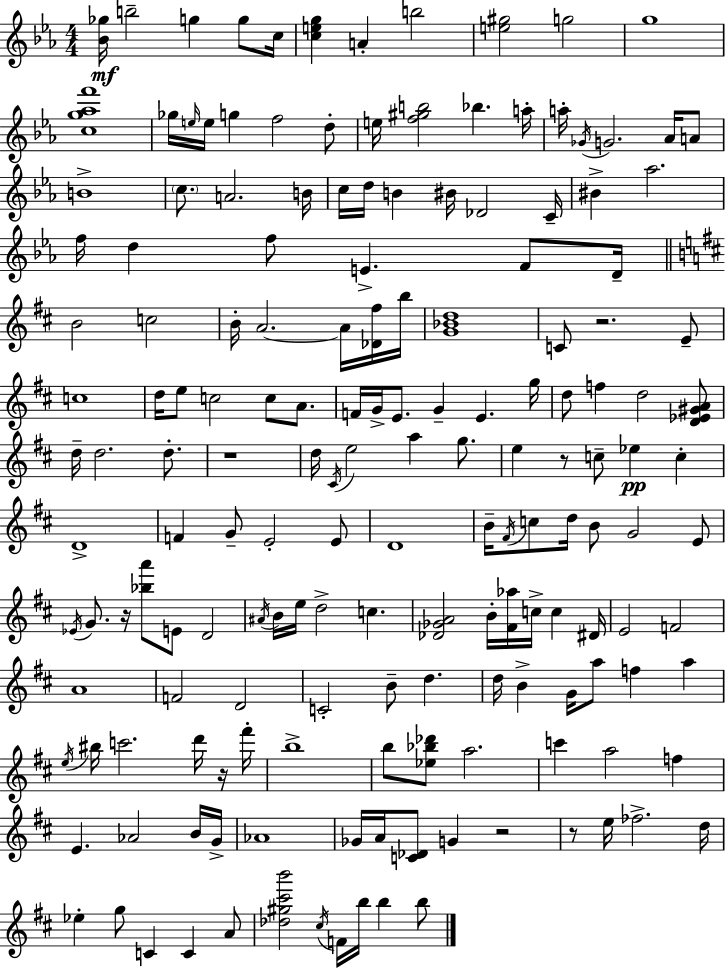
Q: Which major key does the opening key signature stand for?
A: Eb major